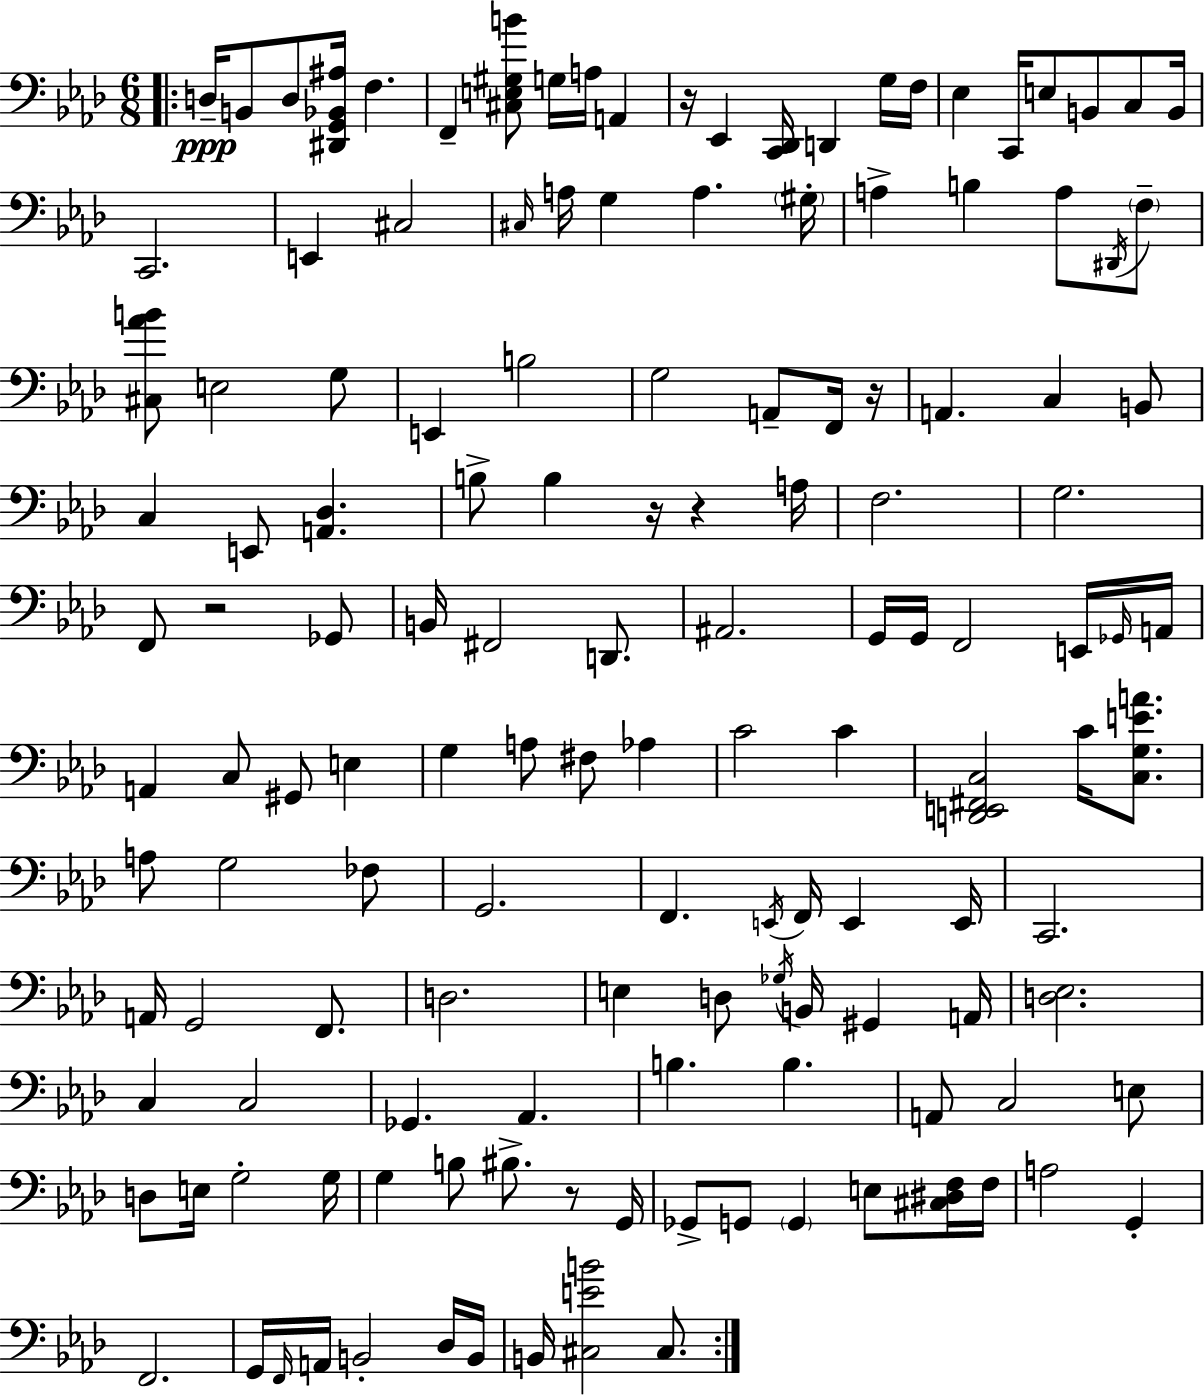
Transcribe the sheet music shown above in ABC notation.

X:1
T:
M:6/8
L:1/8
K:Fm clef=bass
|: !ppp!!tenuto!=D,/2 =B,, =D, [^D,,G,,_B,,^A,]/2 F,3 | !tenuto!F,,2 [^C,=E,^G,=B] =G,/2 =A,/2 =A,,2 | z/2 E,,2 [C,,D,,]/2 =D,,2 G,/2 F,/2 | E,2 C,,/2 =E, =B,, C, =B,,/2 |
C,,6 | =E,,2 ^C,4 | {^C,/2} =A,/2 G,2 =A,3 .^G,/2 | !accent!=A,2 =B,2 =A, {/^D,,/2} !tenuto!F, |
[^C,A=B] =E,4 G, | =E,,2 =B,4 | G,4 !tenuto!=A,, F,,/2 z/2 | =A,,3 C,2 =B,, |
C,2 =E,, [=A,,D,]3 | !accent!=B, =B,2 z/2 z2 =A,/2 | F,6 | G,6 |
F,, z4 _G,, | =B,,/2 ^F,,4 =D,,3/2 | ^A,,6 | G,,/2 G,,/2 F,,4 =E,,/2 {_G,,/2} =A,,/2 |
=A,,2 C, ^G,, =E,2 | G,2 =A, ^F, _A,2 | C4 C2 | [=D,,=E,,^F,,C,]4 C/2 [C,G,=E=A]3/2 |
=A, G,4 _F, | G,,6 | F,,3 {/=E,,/2} F,,/2 =E,,2 =E,,/2 | C,,6 |
=A,,/2 G,,4 F,,3/2 | =D,6 | =E,2 =D, {/_G,/2} =B,,/2 ^G,,2 =A,,/2 | [=D,E,]6 |
C,2 C,4 | _G,,3 A,,3 | =B,3 =B,3 | =A,, C,4 =E, |
=D, =E,/2 .G,4 G,/2 | G,2 =B, !accent!^B,3/2 z G,,/2 | !accent!_G,, =G,, =G,,2 =E, [^C,^D,F,]/2 F,/2 | =A,4 .G,,2 |
F,,6 | G,,/2 {F,,/2} =A,,/2 .=B,,4 D,/2 =B,,/2 | =B,,/2 [^C,=E=B]4 ^C,3/2 :|